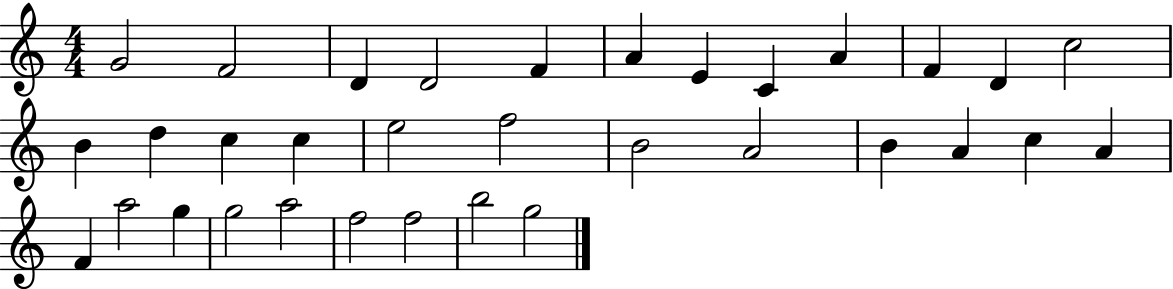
G4/h F4/h D4/q D4/h F4/q A4/q E4/q C4/q A4/q F4/q D4/q C5/h B4/q D5/q C5/q C5/q E5/h F5/h B4/h A4/h B4/q A4/q C5/q A4/q F4/q A5/h G5/q G5/h A5/h F5/h F5/h B5/h G5/h